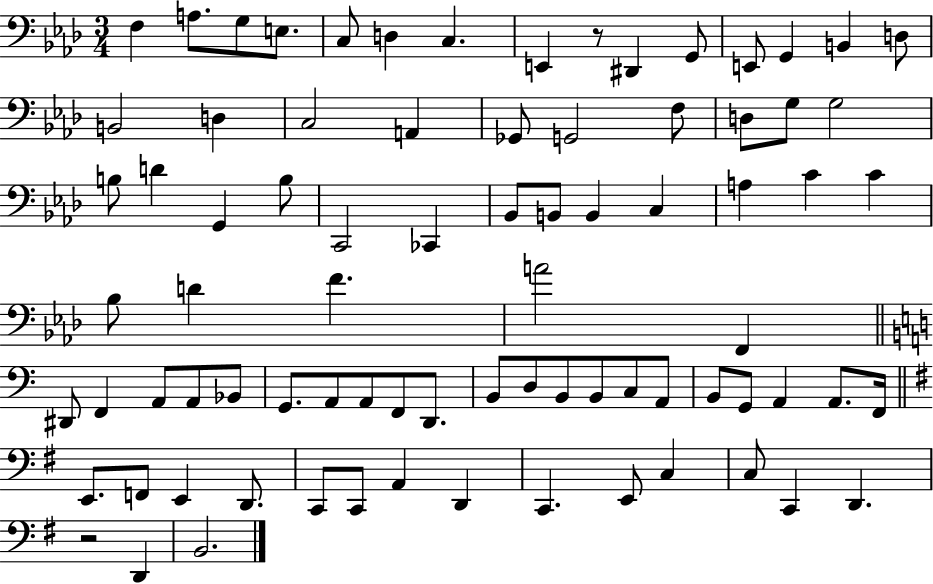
X:1
T:
M:3/4
L:1/8
K:Ab clef=bass
F,2 =A,3/2 G, =E,3/2 | C, =D,2 C,3 | =E,,2 z ^D,,2 G,, | =E,, G,,2 =B,,2 =D, |
=B,,4 =D,2 | C,4 =A,,2 | _G,, =G,,4 F, | =D, G, G,4 |
=B, =D2 G,,2 =B, | C,,4 _C,,2 | B,, =B,, =B,,2 C,2 | =A,2 C2 C2 |
B, =D2 F3 | =A4 F,,2 ||
K:C clef=bass
^D,, F,,2 A,, A,, _B,, | G,,3/2 A,, A,, F,, D,,3/2 | B,, D, B,, B,, C, A,, | B,, G,, A,,2 A,,3/2 F,,/2 ||
K:G clef=bass
E,,3/2 =F,, E,,2 D,,3/2 | C,, C,, A,,2 D,,2 | C,,3 E,, C,2 | C, C,,2 D,,3 |
z4 D,,2 | B,,6 |]